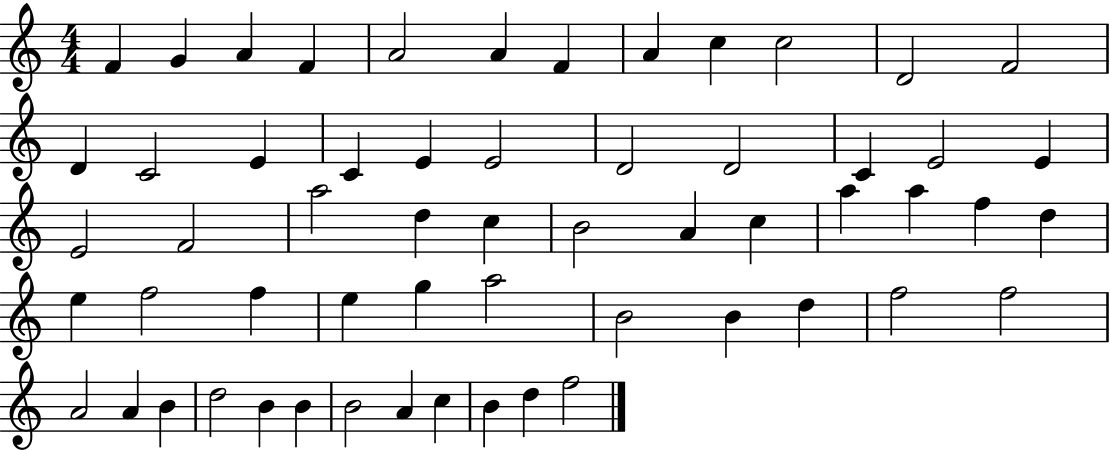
X:1
T:
M:4/4
L:1/8
K:C
F2 G2 A2 F2 | A4 A2 F2 | A2 c2 c4 | D4 F4 |
D2 C4 E2 | C2 E2 E4 | D4 D4 | C2 E4 E2 |
E4 F4 | a4 d2 c2 | B4 A2 c2 | a2 a2 f2 d2 |
e2 f4 f2 | e2 g2 a4 | B4 B2 d2 | f4 f4 |
A4 A2 B2 | d4 B2 B2 | B4 A2 c2 | B2 d2 f4 |]